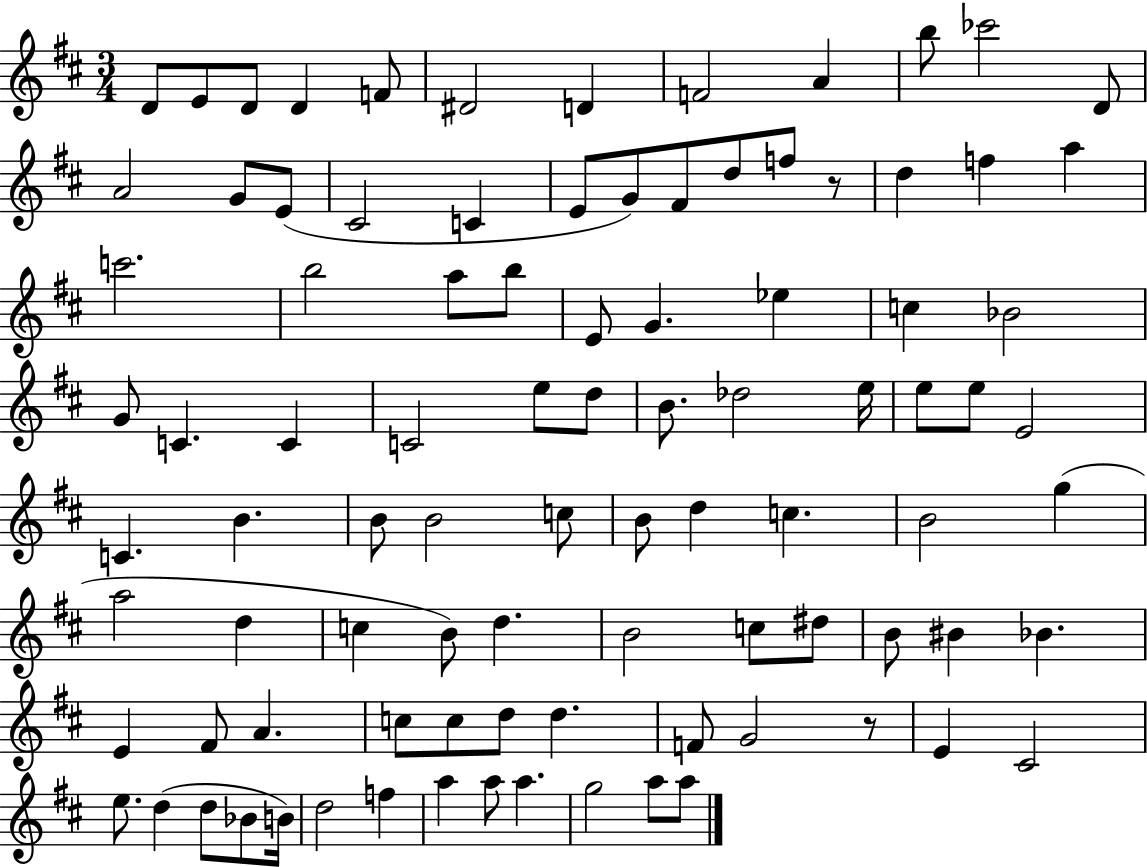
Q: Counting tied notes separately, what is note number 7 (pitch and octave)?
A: D4